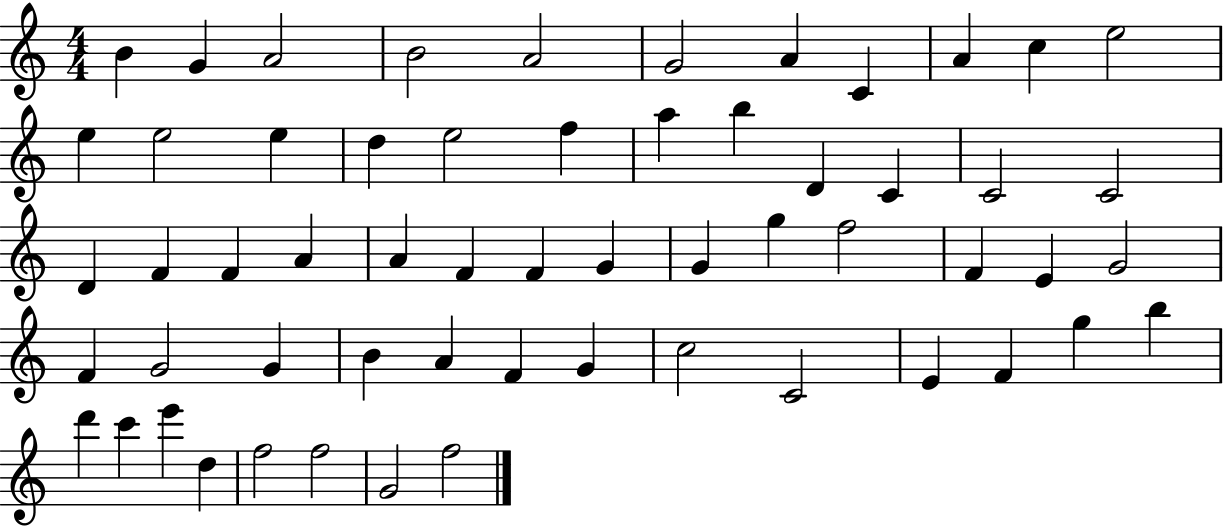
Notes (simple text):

B4/q G4/q A4/h B4/h A4/h G4/h A4/q C4/q A4/q C5/q E5/h E5/q E5/h E5/q D5/q E5/h F5/q A5/q B5/q D4/q C4/q C4/h C4/h D4/q F4/q F4/q A4/q A4/q F4/q F4/q G4/q G4/q G5/q F5/h F4/q E4/q G4/h F4/q G4/h G4/q B4/q A4/q F4/q G4/q C5/h C4/h E4/q F4/q G5/q B5/q D6/q C6/q E6/q D5/q F5/h F5/h G4/h F5/h